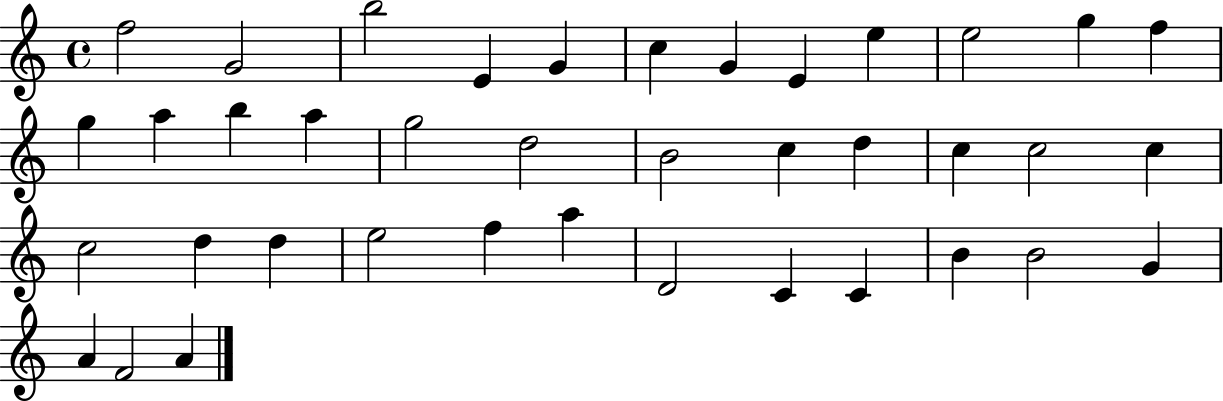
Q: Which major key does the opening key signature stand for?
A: C major